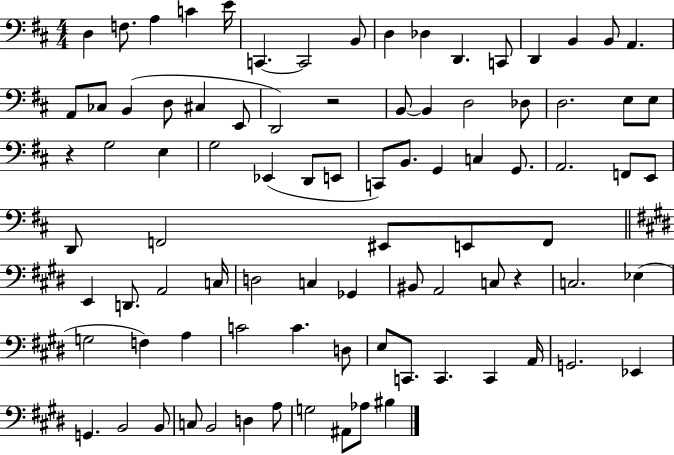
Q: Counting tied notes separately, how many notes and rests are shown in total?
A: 88